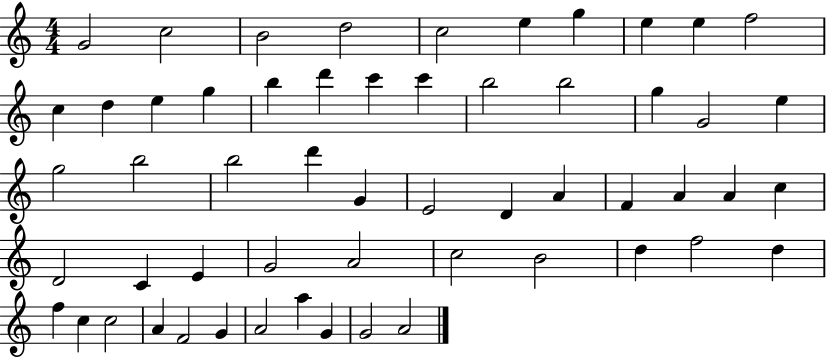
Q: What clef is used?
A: treble